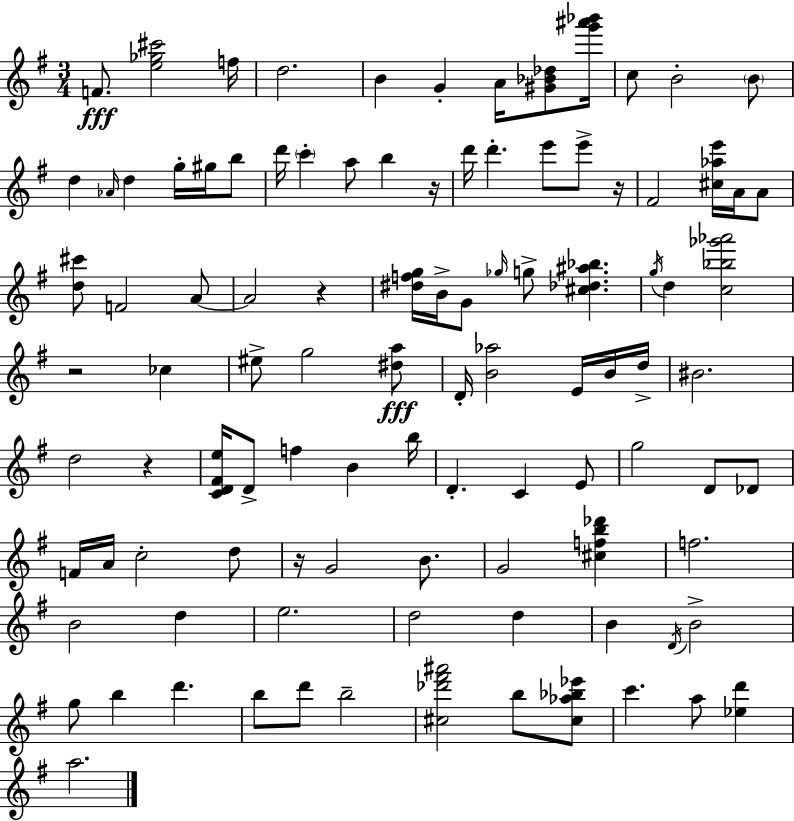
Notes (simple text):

F4/e. [E5,Gb5,C#6]/h F5/s D5/h. B4/q G4/q A4/s [G#4,Bb4,Db5]/e [G6,A#6,Bb6]/s C5/e B4/h B4/e D5/q {Ab4/s} D5/q G5/s G#5/s B5/e D6/s C6/q A5/e B5/q R/s D6/s D6/q. E6/e E6/e R/s F#4/h [C#5,Ab5,E6]/s A4/s A4/e [D5,C#6]/e F4/h A4/e A4/h R/q [D#5,F5,G5]/s B4/s G4/e {Gb5/s} G5/e [C#5,Db5,A#5,Bb5]/q. {G5/s} D5/q [C5,Bb5,Gb6,Ab6]/h R/h Cb5/q E#5/e G5/h [D#5,A5]/e D4/s [B4,Ab5]/h E4/s B4/s D5/s B#4/h. D5/h R/q [C4,D4,F#4,E5]/s D4/e F5/q B4/q B5/s D4/q. C4/q E4/e G5/h D4/e Db4/e F4/s A4/s C5/h D5/e R/s G4/h B4/e. G4/h [C#5,F5,B5,Db6]/q F5/h. B4/h D5/q E5/h. D5/h D5/q B4/q {D4/s} B4/h G5/e B5/q D6/q. B5/e D6/e B5/h [C#5,Db6,F#6,A#6]/h B5/e [C#5,Ab5,Bb5,Eb6]/e C6/q. A5/e [Eb5,D6]/q A5/h.